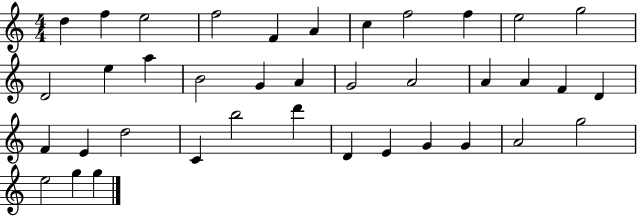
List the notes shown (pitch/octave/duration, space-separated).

D5/q F5/q E5/h F5/h F4/q A4/q C5/q F5/h F5/q E5/h G5/h D4/h E5/q A5/q B4/h G4/q A4/q G4/h A4/h A4/q A4/q F4/q D4/q F4/q E4/q D5/h C4/q B5/h D6/q D4/q E4/q G4/q G4/q A4/h G5/h E5/h G5/q G5/q